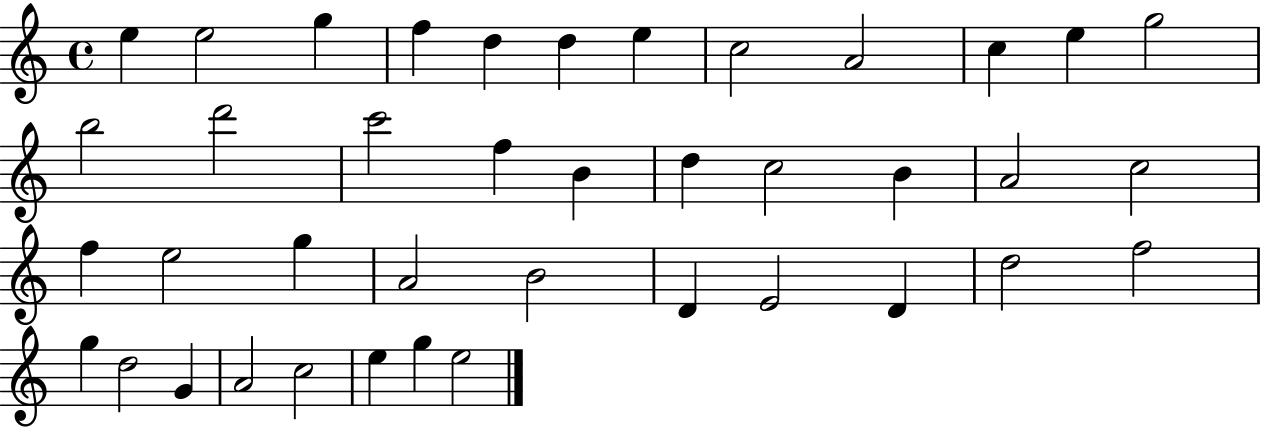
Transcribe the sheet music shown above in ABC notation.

X:1
T:
M:C
L:1/8
K:C
e2 e4 g2 | f2 d2 d2 e2 | c4 A4 | c2 e2 g4 |
b4 d'4 | c'4 f2 B2 | d2 c4 B2 | A4 c4 |
f2 e4 g2 | A4 B4 | D2 E4 D2 | d4 f4 |
g2 d4 G2 | A4 c4 | e2 g2 e4 |]